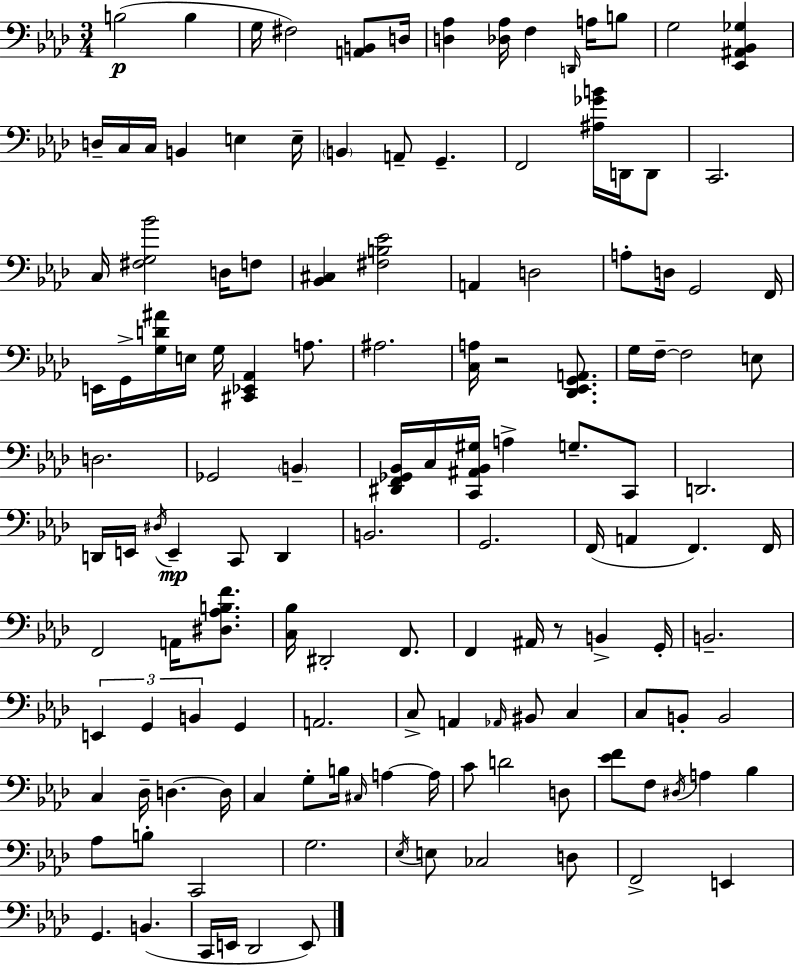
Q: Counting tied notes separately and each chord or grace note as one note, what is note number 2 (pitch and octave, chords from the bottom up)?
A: B3